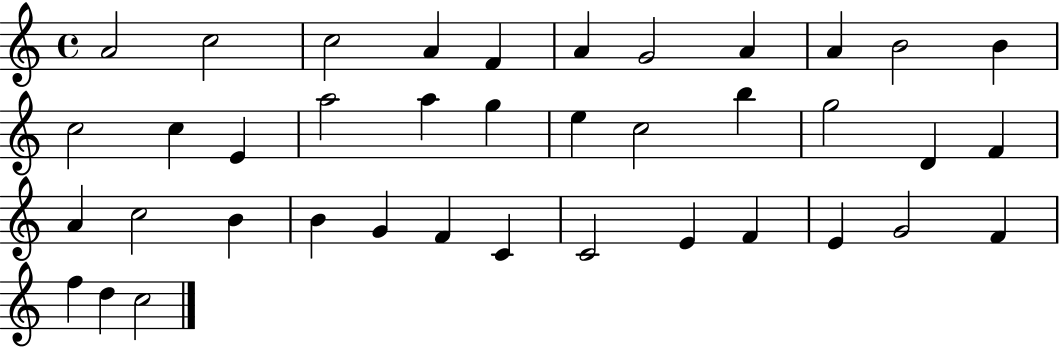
{
  \clef treble
  \time 4/4
  \defaultTimeSignature
  \key c \major
  a'2 c''2 | c''2 a'4 f'4 | a'4 g'2 a'4 | a'4 b'2 b'4 | \break c''2 c''4 e'4 | a''2 a''4 g''4 | e''4 c''2 b''4 | g''2 d'4 f'4 | \break a'4 c''2 b'4 | b'4 g'4 f'4 c'4 | c'2 e'4 f'4 | e'4 g'2 f'4 | \break f''4 d''4 c''2 | \bar "|."
}